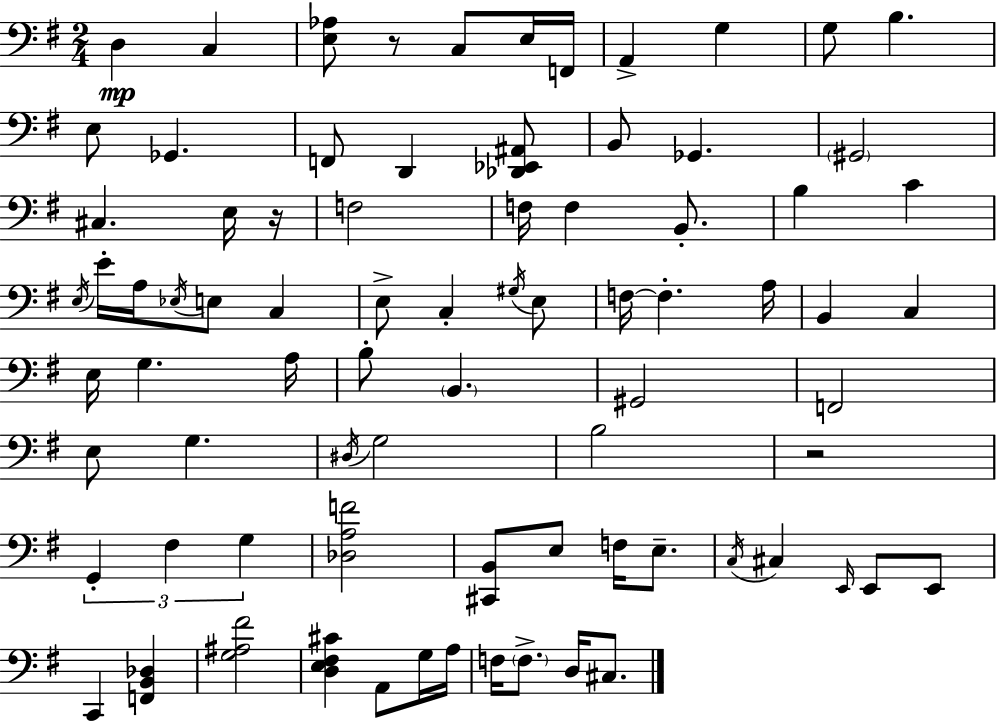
X:1
T:
M:2/4
L:1/8
K:G clef=bass
!mp!D,2 C,2 | [E,_A,] z C, E,/2 =F,,/2 | !accent!A,,2 G,2 | G, B,3 |
E, _G,,3 | =F,, D,,2 [_D,,_E,,^A,,] | B,, _G,,3 | ^G,,4 |
^C,3 E,/2 z/2 | =F,4 | =F,/2 =F,2 .B,,3/2 | B,2 C2 |
{/E,/2} .E/2 A,/2 {/_E,/2} =E, C,2 | !accent!E, .C,2 {/^G,/2} E, | =F,/2- .=F,3 A,/2 | B,,2 C,2 |
E,/2 G,3 A,/2 | .B, B,,3 | ^G,,4 | =F,,4 |
E, G,3 | {/^D,/2} G,4 | B,4 | z4 |
(3.G,,2 F,2 G,2 | [_D,A,=F]4 | [^C,,B,,] E, =F,/2 !tenuto!E,3/2 | {/C,/2} ^C,2 {E,,/2} E,, E,, |
C,,2 [=F,,B,,_D,]2 | [G,^A,F]4 | [D,E,F,^C]2 A,, G,/2 A,/2 | =F,/2 !accent!=F,3/2 D,/2 ^C,3/2 |]